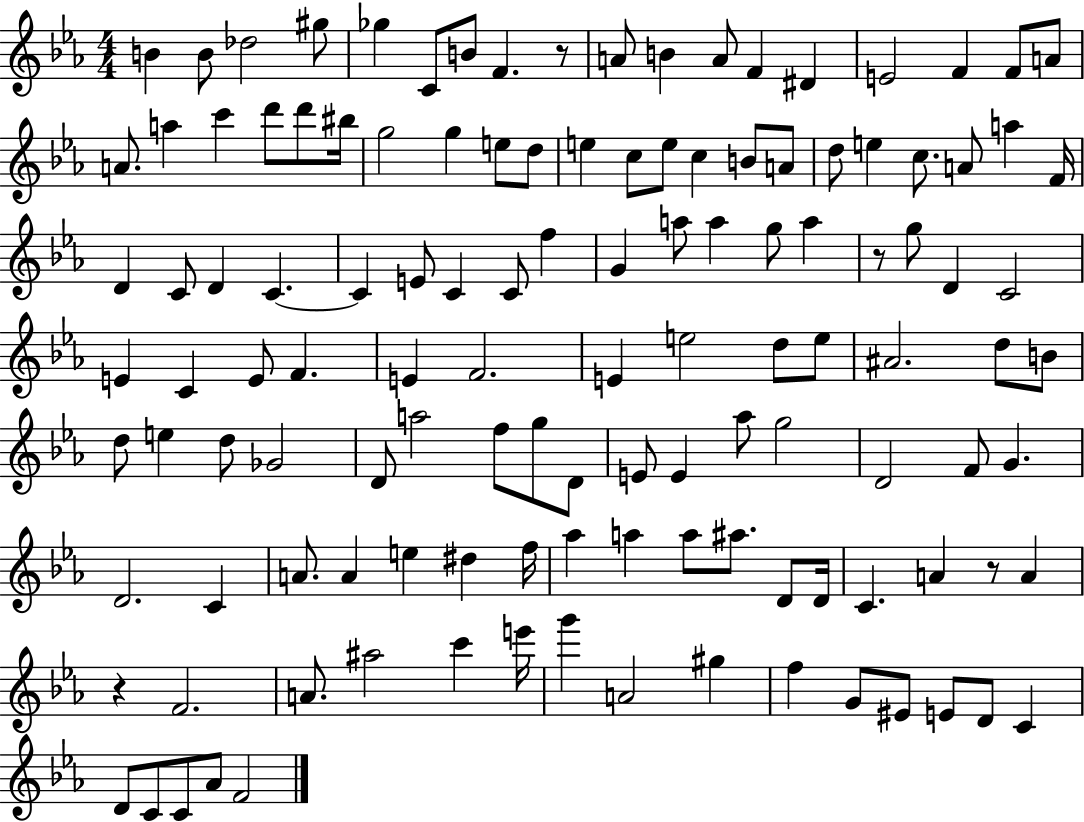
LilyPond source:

{
  \clef treble
  \numericTimeSignature
  \time 4/4
  \key ees \major
  b'4 b'8 des''2 gis''8 | ges''4 c'8 b'8 f'4. r8 | a'8 b'4 a'8 f'4 dis'4 | e'2 f'4 f'8 a'8 | \break a'8. a''4 c'''4 d'''8 d'''8 bis''16 | g''2 g''4 e''8 d''8 | e''4 c''8 e''8 c''4 b'8 a'8 | d''8 e''4 c''8. a'8 a''4 f'16 | \break d'4 c'8 d'4 c'4.~ | c'4 e'8 c'4 c'8 f''4 | g'4 a''8 a''4 g''8 a''4 | r8 g''8 d'4 c'2 | \break e'4 c'4 e'8 f'4. | e'4 f'2. | e'4 e''2 d''8 e''8 | ais'2. d''8 b'8 | \break d''8 e''4 d''8 ges'2 | d'8 a''2 f''8 g''8 d'8 | e'8 e'4 aes''8 g''2 | d'2 f'8 g'4. | \break d'2. c'4 | a'8. a'4 e''4 dis''4 f''16 | aes''4 a''4 a''8 ais''8. d'8 d'16 | c'4. a'4 r8 a'4 | \break r4 f'2. | a'8. ais''2 c'''4 e'''16 | g'''4 a'2 gis''4 | f''4 g'8 eis'8 e'8 d'8 c'4 | \break d'8 c'8 c'8 aes'8 f'2 | \bar "|."
}